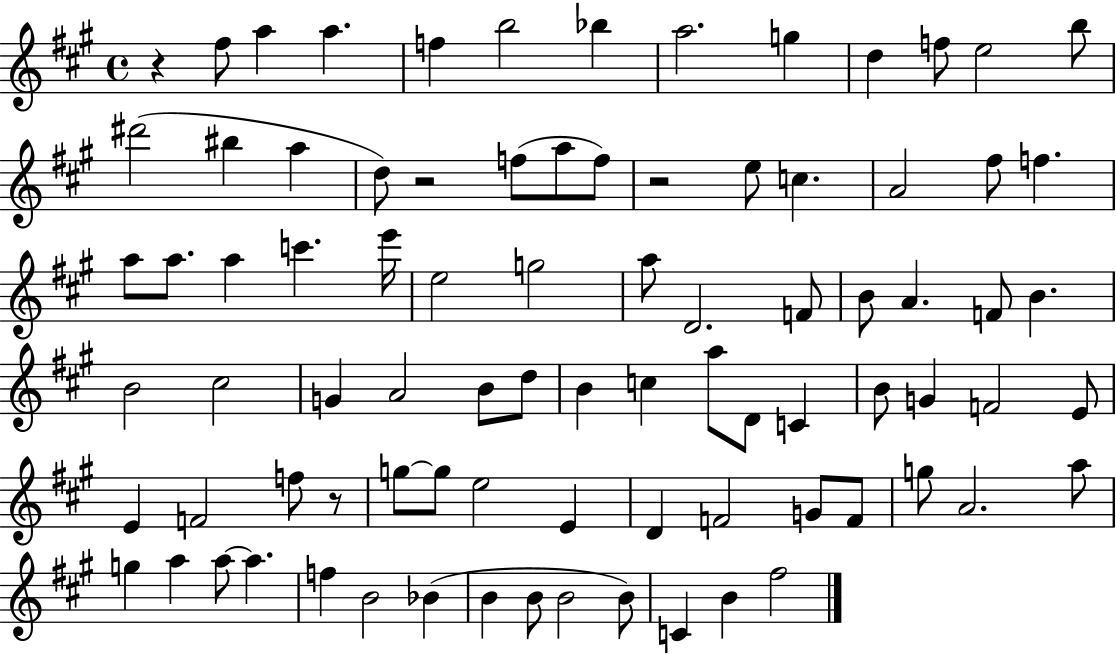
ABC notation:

X:1
T:
M:C
L:1/8
K:A
z2 f a2 a3 | =f2 b4 _b2 | a6 =g2 | d2 =f e4 b |
(^d'4 ^b2 a2 | d) z4 (=f a =f) | z4 e =c3 | A4 f =f3 |
a a3/2 a2 =c'3 e'/2 | e4 =g4 | a D6 =F | B A3 =F B3 |
B4 c4 | =G2 A4 B d | B2 =c2 a D =C2 | B =G2 =F4 E |
E2 =F4 =f z | =g- =g e4 E2 | D2 =F4 =G =F | =g A6 a |
=g2 a2 a- a3 | =f2 B4 (_B2 | B2 B B4 B) | =C2 B2 f4 |]